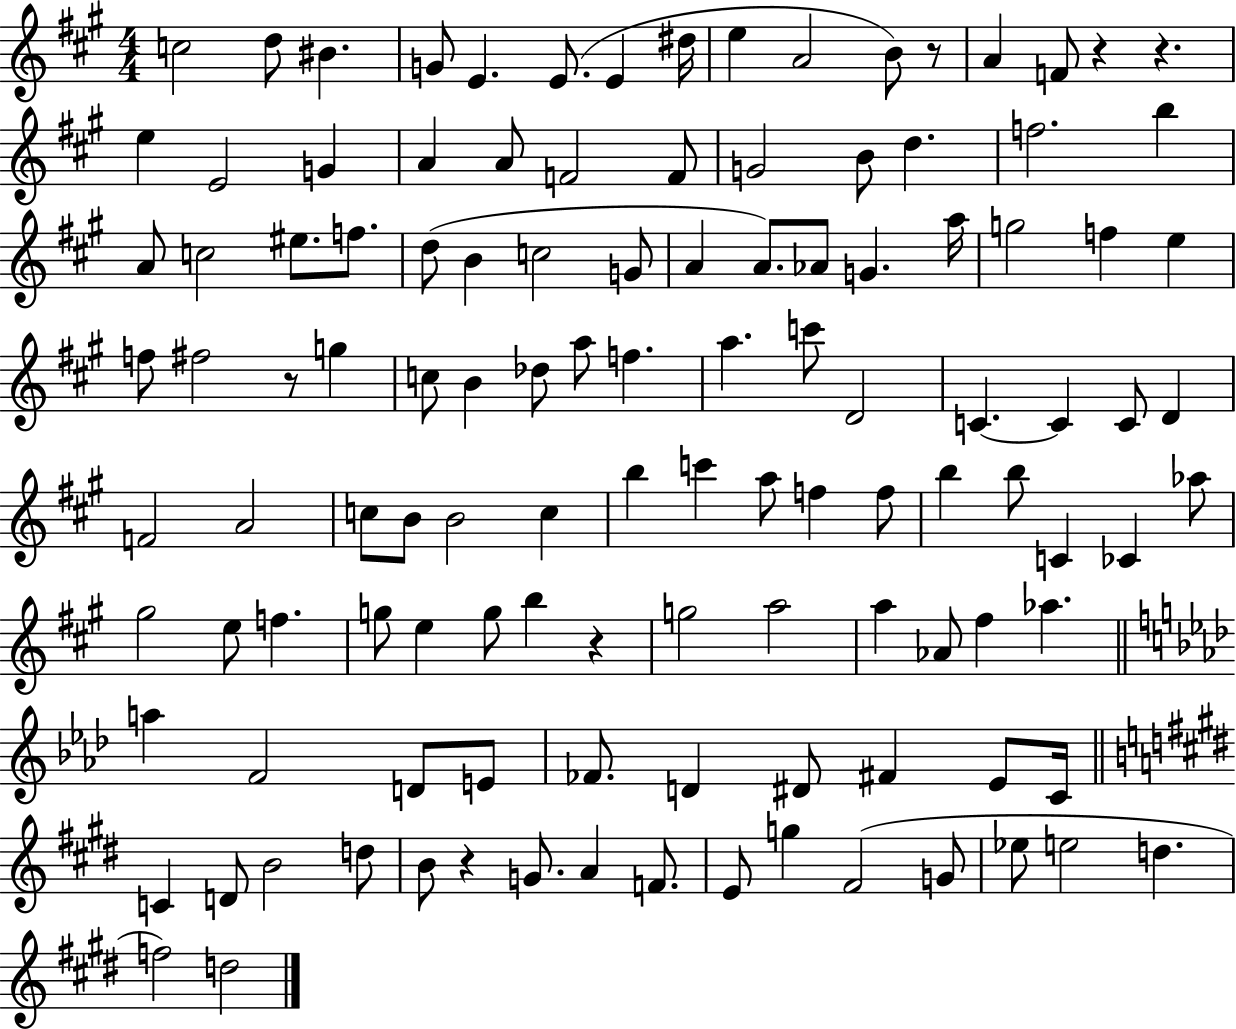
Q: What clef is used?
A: treble